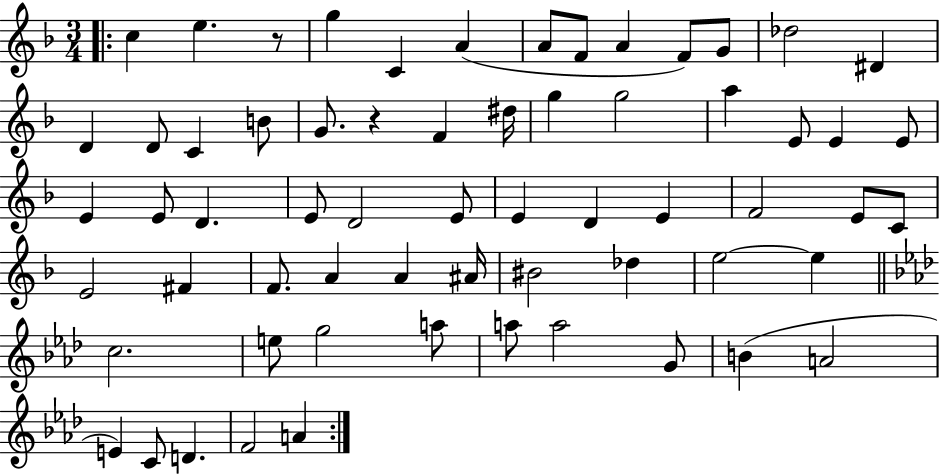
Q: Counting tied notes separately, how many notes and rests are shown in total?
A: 63